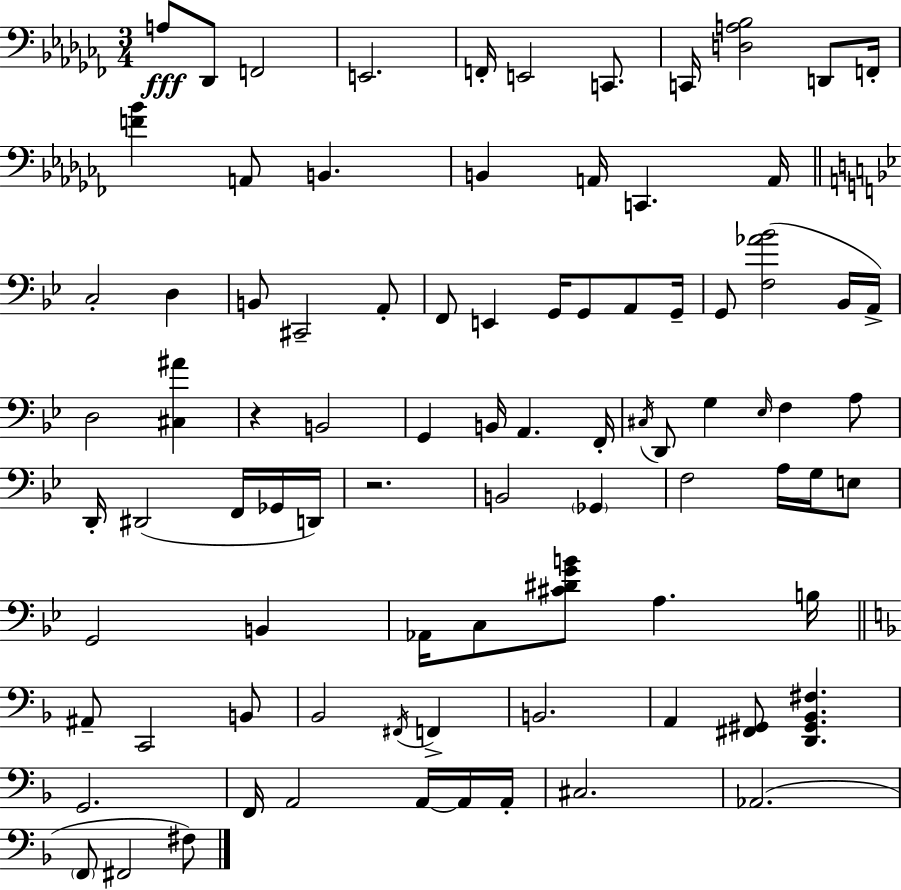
{
  \clef bass
  \numericTimeSignature
  \time 3/4
  \key aes \minor
  a8\fff des,8 f,2 | e,2. | f,16-. e,2 c,8. | c,16 <d a bes>2 d,8 f,16-. | \break <f' bes'>4 a,8 b,4. | b,4 a,16 c,4. a,16 | \bar "||" \break \key g \minor c2-. d4 | b,8 cis,2-- a,8-. | f,8 e,4 g,16 g,8 a,8 g,16-- | g,8 <f aes' bes'>2( bes,16 a,16->) | \break d2 <cis ais'>4 | r4 b,2 | g,4 b,16 a,4. f,16-. | \acciaccatura { cis16 } d,8 g4 \grace { ees16 } f4 a8 | \break d,16-. dis,2( f,16 ges,16 d,16) | r2. | b,2 \parenthesize ges,4 | f2 a16 g16 e8 | \break g,2 b,4 | aes,16 c8 <cis' dis' g' b'>8 a4. b16 | \bar "||" \break \key f \major ais,8-- c,2 b,8 | bes,2 \acciaccatura { fis,16 } f,4-> | b,2. | a,4 <fis, gis,>8 <d, gis, bes, fis>4. | \break g,2. | f,16 a,2 a,16~ a,16 a,16-. | cis2. | aes,2.( | \break \parenthesize f,8 fis,2 fis8) | \bar "|."
}